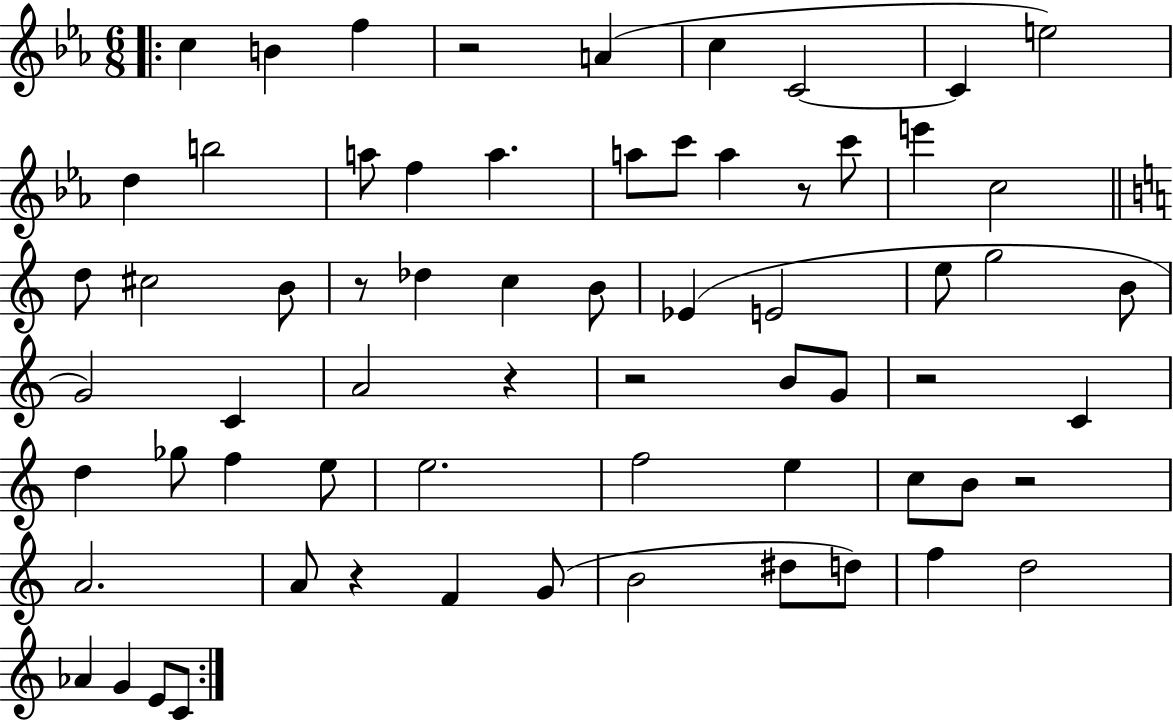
C5/q B4/q F5/q R/h A4/q C5/q C4/h C4/q E5/h D5/q B5/h A5/e F5/q A5/q. A5/e C6/e A5/q R/e C6/e E6/q C5/h D5/e C#5/h B4/e R/e Db5/q C5/q B4/e Eb4/q E4/h E5/e G5/h B4/e G4/h C4/q A4/h R/q R/h B4/e G4/e R/h C4/q D5/q Gb5/e F5/q E5/e E5/h. F5/h E5/q C5/e B4/e R/h A4/h. A4/e R/q F4/q G4/e B4/h D#5/e D5/e F5/q D5/h Ab4/q G4/q E4/e C4/e